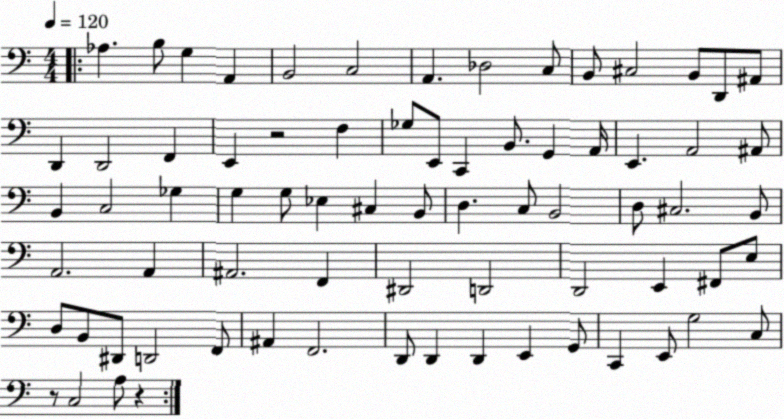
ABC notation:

X:1
T:
M:4/4
L:1/8
Q:1/4=120
K:C clef=bass
|: _A,3 B, G,2 =A,,2 | B,,4 C,4 | A,,3 _D,4 C, | B,, ^C,4 B,, D,, ^A,, |
D,,2 D,,4 F,,2 | E,,2 z4 F,2 | _G, E,, C,,2 B,,3/2 =G,,2 A,,/2 | E,,3 A,,4 ^A,, |
B,,2 C,4 _G,2 | G,2 G, _E,2 ^C,2 B,, | D,3 C, B,,4 | D, ^C,6 B,, |
A,,6 A,,2 | ^A,,6 F,,2 | ^D,,4 =D,,4 | D,,4 E,,2 ^F,, E, |
D, B,, ^D,, =D,,4 F,, | ^A,,2 F,,6 | D,, D,,2 D,,2 E,,2 G,, | C,,2 E,, G,4 C, |
z C,4 A, z2 :|